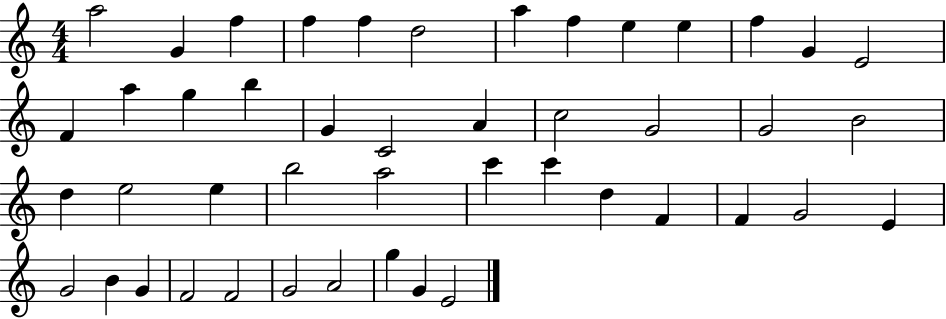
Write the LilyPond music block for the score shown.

{
  \clef treble
  \numericTimeSignature
  \time 4/4
  \key c \major
  a''2 g'4 f''4 | f''4 f''4 d''2 | a''4 f''4 e''4 e''4 | f''4 g'4 e'2 | \break f'4 a''4 g''4 b''4 | g'4 c'2 a'4 | c''2 g'2 | g'2 b'2 | \break d''4 e''2 e''4 | b''2 a''2 | c'''4 c'''4 d''4 f'4 | f'4 g'2 e'4 | \break g'2 b'4 g'4 | f'2 f'2 | g'2 a'2 | g''4 g'4 e'2 | \break \bar "|."
}